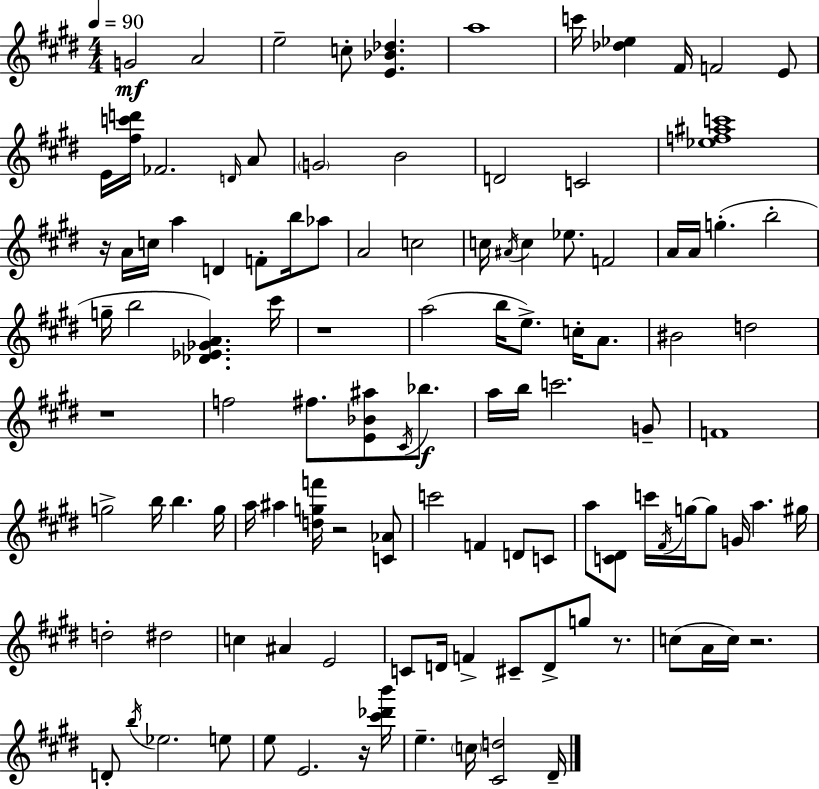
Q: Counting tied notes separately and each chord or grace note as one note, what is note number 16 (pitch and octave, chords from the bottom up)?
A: A4